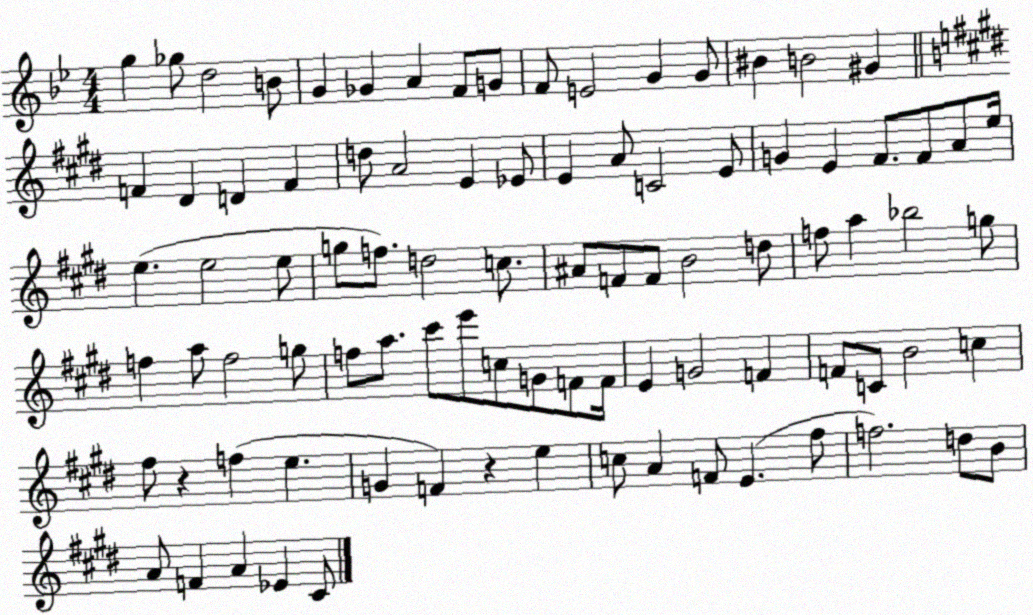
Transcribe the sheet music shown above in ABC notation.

X:1
T:
M:4/4
L:1/8
K:Bb
g2 _g d4 =B | G2 _G2 A2 F =G | F =E4 G2 G | ^B2 =B4 ^G2 ||
K:E
=F2 D2 =D2 =F2 | =d A4 E2 _E | E2 A =C4 E | =G2 E2 F3/2 F A e/2 |
(e3 e4 e | =g =f3/2) =d4 =c3/2 | ^A =F =F B4 =d | =f a2 _b4 =g |
=f2 a =f4 =g | =f a3/2 c' e' =c =G =F =F/2 | E2 =G4 =F2 | =F =C B4 =c2 |
f z2 (=f2 e3 | =G2 =F2) z2 e2 | =c A2 =F (E3 ^f | =f6) =d B |
A =F2 A2 _E2 C |]